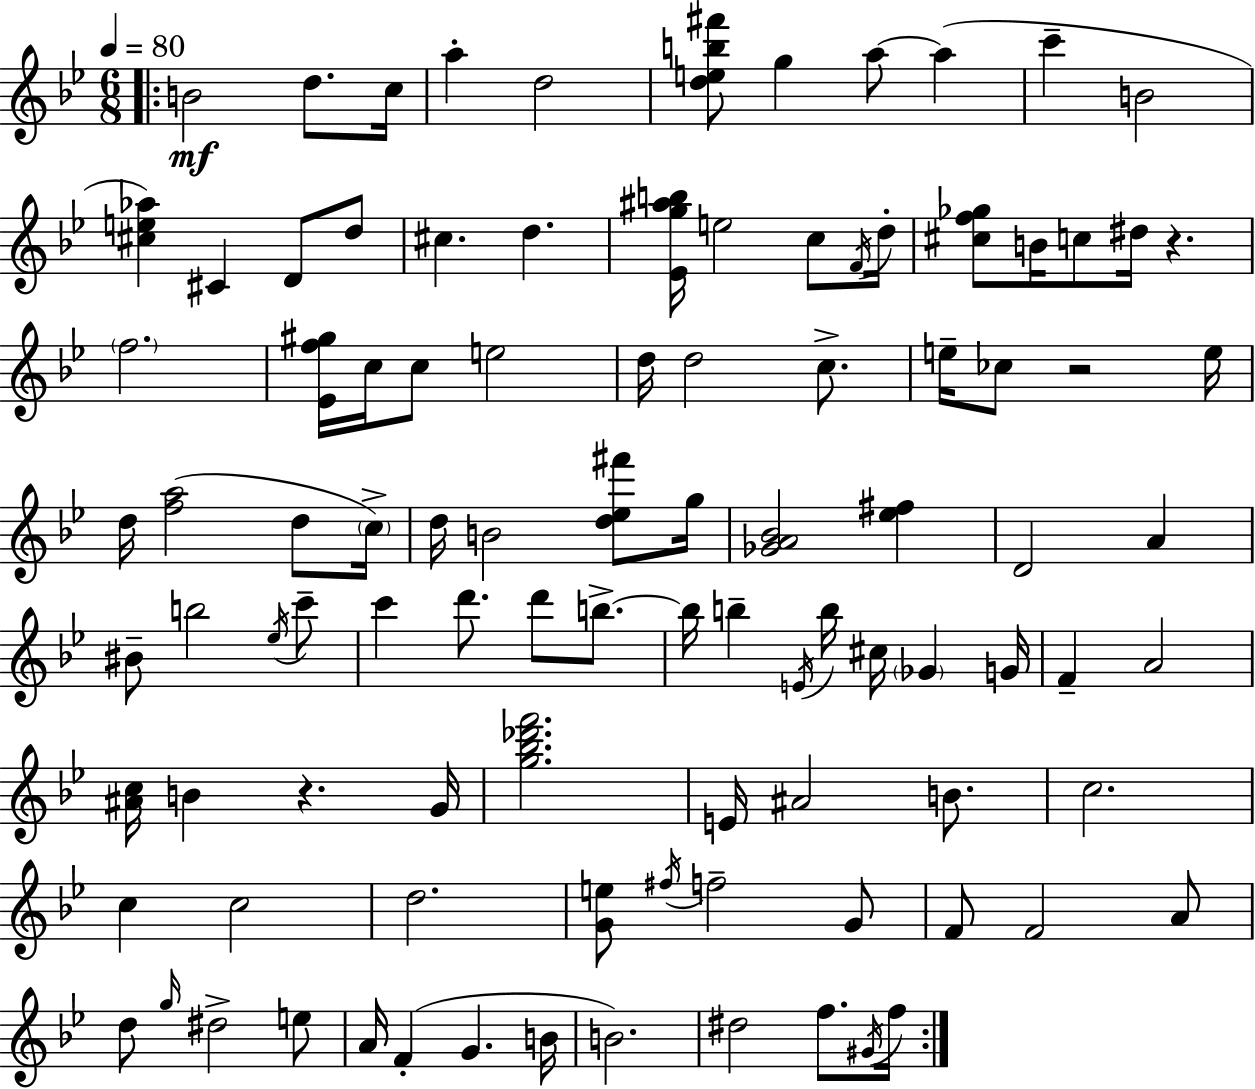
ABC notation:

X:1
T:
M:6/8
L:1/8
Q:1/4=80
K:Gm
|: !mf!=B4 d3/2 c/2 | .a2 d4 | [d=e=b^f'] g2 a- (a2 | !tenuto!c'2 =B4 |
[^c=e_a]2) ^C2 D d | ^c3 d3 | [Eg^a=b]/2 =e4 c {/F/2} .d/2 | [^cf_g] =B/2 =c ^d/2 z3 |
f6 | [Ef^g]/2 c/2 c =e4 | d/2 d4 !accent!c3/2 | !tenuto!=e/2 _c z4 =e/2 |
d/2 ([fa]4 d !accent!c/2) | d/2 =B4 [de^f'] g/2 | [_GAB]4 [e^f]2 | D4 A2 |
!tenuto!^B =b4 {/e/2} !tenuto!c' | c'2 d'3/2 d' !accent!=b3/2- | =b/2 !tenuto!=b2 {/=E/2} =b/2 ^c/2 _G2 =G/2 | !tenuto!F2 A4 |
[^Ac]/2 =B2 z3 G/2 | [gb_d'f']6 | =E/2 ^A4 =B3/2 | c6 |
c2 c4 | d6 | [G=e] {/^f/2} !tenuto!=f4 G | F F4 A |
d {g/2} !accent!^d4 =e | A/2 (.F2 G3 =B/2 | =B6) | ^d4 f3/2 {/^G/2} f/2 :|